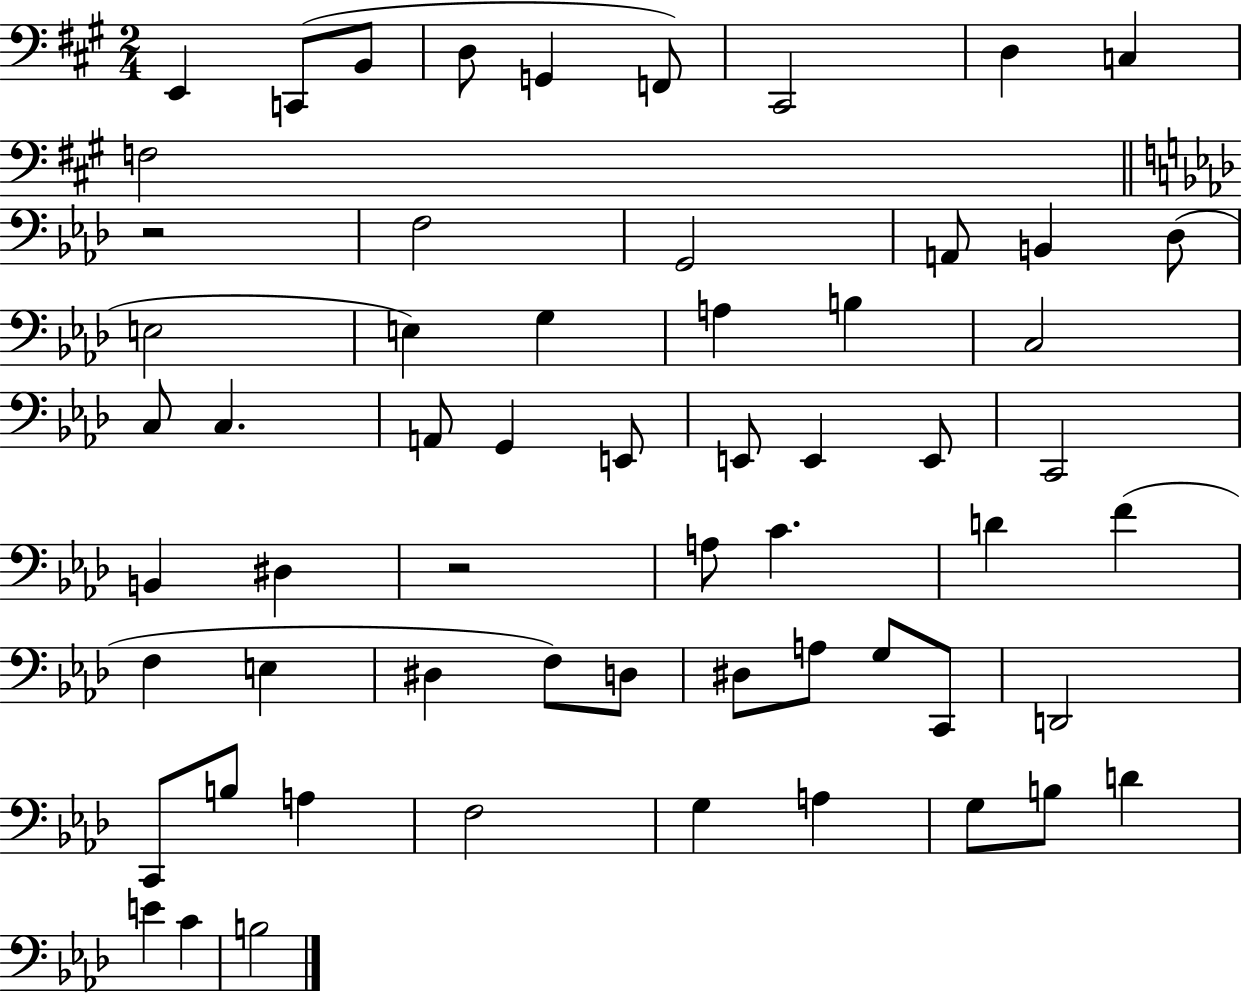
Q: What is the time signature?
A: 2/4